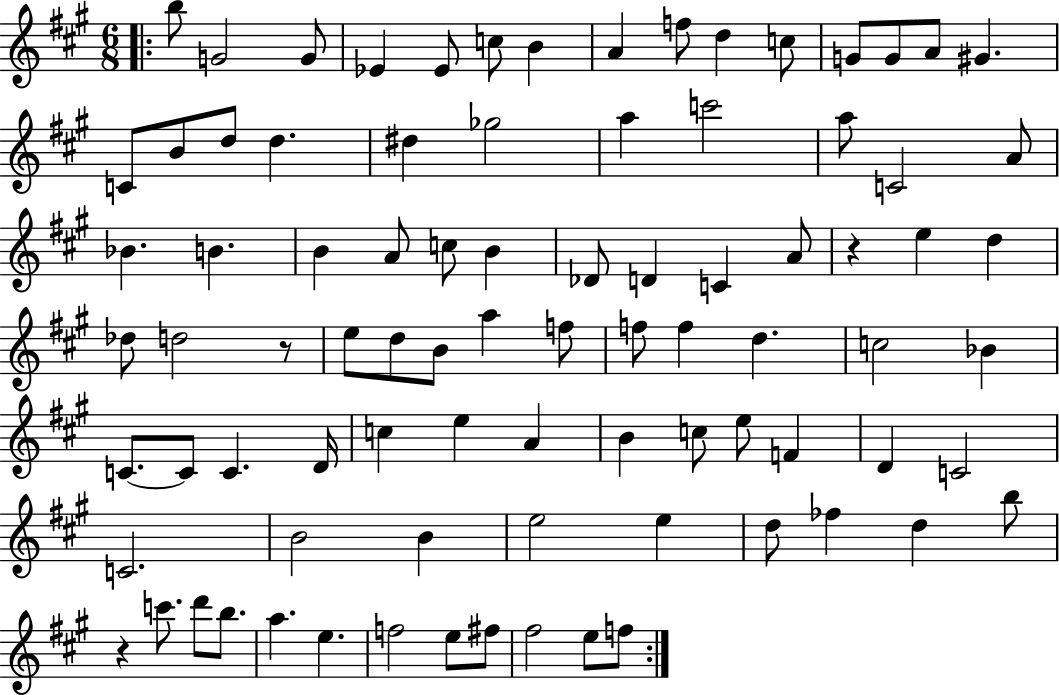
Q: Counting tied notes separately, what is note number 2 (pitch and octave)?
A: G4